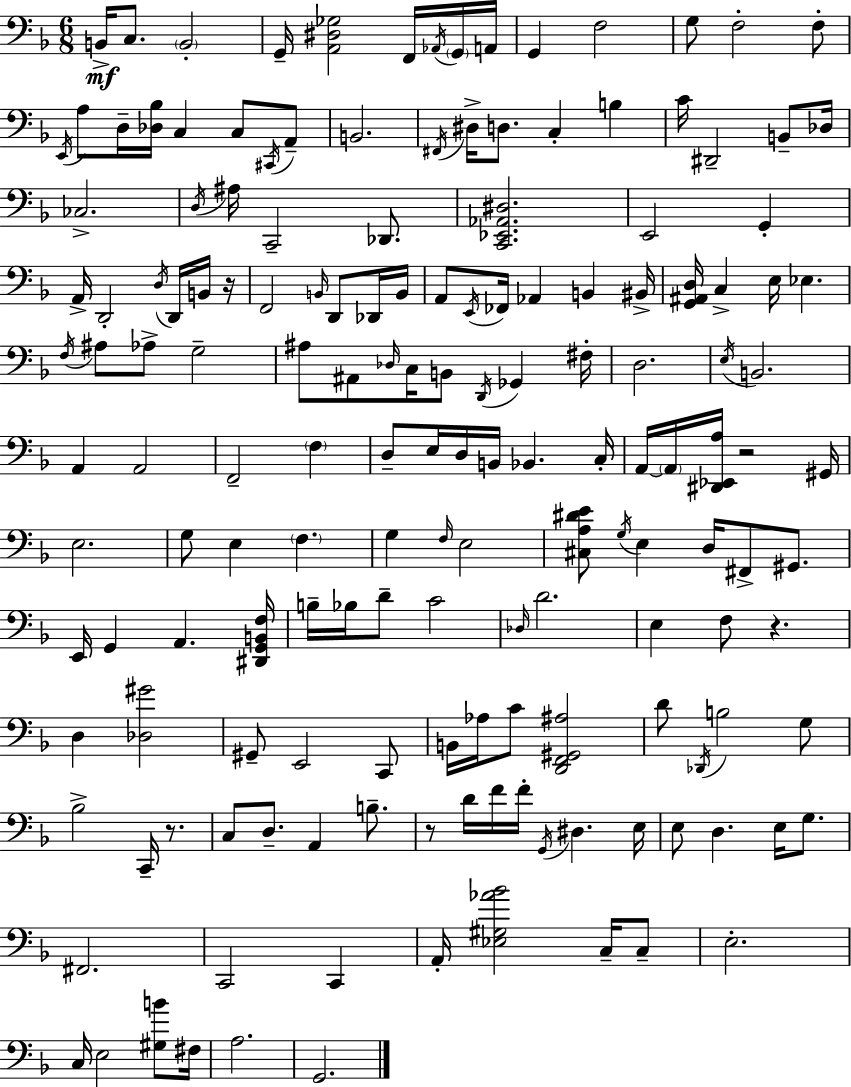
X:1
T:
M:6/8
L:1/8
K:F clef=bass
!mf!!accent!=B,,/2 C,3/2 .=B,,4 | !tenuto!G,,/2 [A,,^D,_G,]4 F,,/2 {/_A,,/2} =G,,/2 =A,,/2 | G,,2 F,4 | G, .F,4 .F, |
{/E,,/2} A, !tenuto!D,/2 [_D,B,]/2 C,2 C, {/^C,,/2} !tenuto!A,, | =B,,6 | {/^F,,/2} !accent!^D,/2 =D,3/2 .C,2 =B,2 | C/2 !tenuto!^D,,4 !tenuto!=B,, _D,/2 |
!accent!_C,6 | {/D,/2} ^A,/2 !tenuto!C,,4 _D,,3/2 | [C,,_E,,_A,,^D,]6 | E,,4 .G,,2 |
!accent!A,,/2 .D,,4 {/D,/2} D,,/2 =B,,/2 z/2 | F,,4 {=B,,/2} D,, _D,,/2 =B,,/2 | A,, {/E,,/2} _F,,/2 _A,,2 =B,,2 !accent!^B,,/2 | [G,,^A,,D,]/2 !accent!C,2 E,/2 _E,3 |
{/F,/2} ^A, !accent!_A, !tenuto!G,4 | ^A, ^A,, {_D,/2} C,/2 =B,, {/=D,,/2} _G,,2 .^F,/2 | D,6 | {/E,/2} =B,,6 |
A,,2 A,,4 | !tenuto!F,,4 F,2 | !tenuto!D, E,/2 D,/2 =B,,/2 _B,,3 .C,/2 | A,,/2- A,,/2 [^D,,_E,,A,]/2 z4 ^G,,/2 |
E,6 | G, E,2 F,3 | G,2 {F,/2} E,4 | [^C,A,^DE] {/G,/2} E,2 =D,/2 !accent!^F,, ^G,,3/2 |
E,,/2 G,,2 A,,3 [^D,,G,,=B,,F,]/2 | !tenuto!=B,/2 _B,/2 !tenuto!D C4 | {_D,/2} =D6 | E,2 F, z3 |
D,2 [_D,^G]4 | !tenuto!^G,, E,,4 C,, | =B,,/2 _A,/2 C [D,,F,,^G,,^A,]4 | D {/_D,,/2} =B,4 G, |
!accent!B,4 !tenuto!C,,/2 z3/2 | C, !tenuto!D,3/2 A,,2 !tenuto!=B,3/2 | z D/2 F/2 .F/2 {/G,,/2} ^D,3 E,/2 | E, D,3 E,/2 G,3/2 |
^F,,6 | C,,4 C,,2 | .A,,/2 [_E,^G,_AB]4 !tenuto!C,/2 !tenuto!C, | .E,6 |
C,/2 E,4 [^G,=B] ^F,/2 | A,6 | G,,6 |]